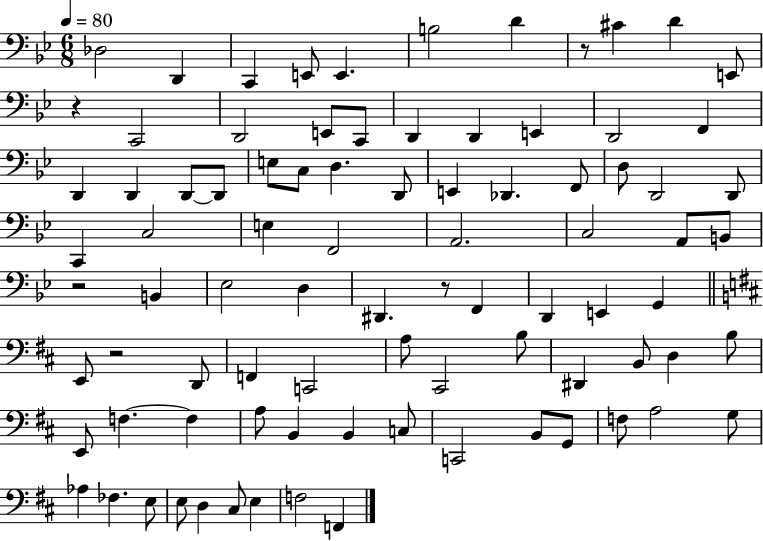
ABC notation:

X:1
T:
M:6/8
L:1/8
Q:1/4=80
K:Bb clef=bass
_D,4 =D,,2 | C,,2 =E,, =E,,3 | =B,4 D2 | z ^C2 D2 =E,, |
z2 C,,4 | D,,4 =E,, C,, | D,,2 D,,2 =E,,2 | D,,4 F,,2 |
D,,2 D,,2 D,,- D,, | =E, C, D,3 D,, | =E,,2 _D,,3 F,, | D, D,,4 D,, |
C,,2 C,4 | =E,2 F,,4 | A,,6 | C,4 A,, =B,, |
z4 =B,,2 | E,4 D,2 | ^D,,3 z F,,2 | D,,2 =E,,2 G,,2 ||
K:D clef=bass
E,, z4 D,, | =F,,2 =C,,4 | A, C,,4 B, | ^D,,2 B,, =D,2 B, |
E,, =F,3- =F,2 | A, B,,2 B,,2 =C, | =C,,4 B,, G,, | =F, A,4 G, |
_A,2 _F,3 E, | E, D,2 C, E,2 | =F,4 =F,,2 |]